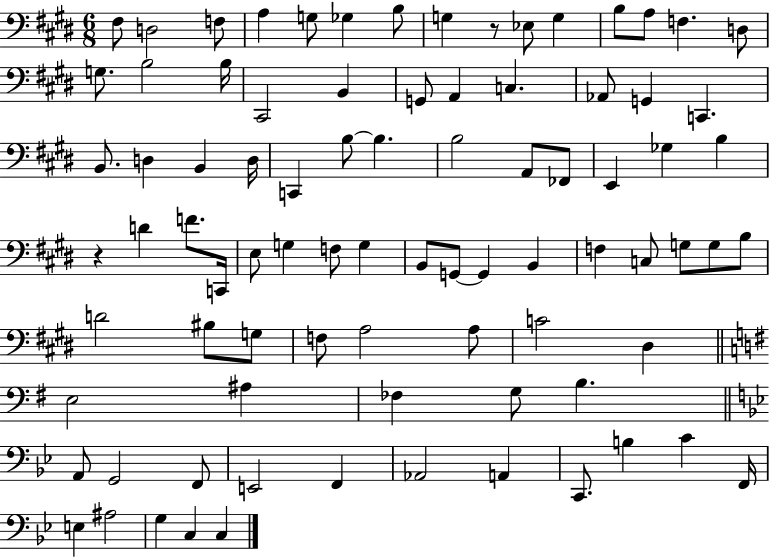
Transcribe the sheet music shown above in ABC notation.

X:1
T:
M:6/8
L:1/8
K:E clef=bass
F, =D,4 =F, | A,2 =G, _G,2 B, | =G,2 z _E, =G,2 | B, A, =F,3 =D, |
=G,3/2 B,4 B,/2 | C,,4 B,,2 | =G,, A,,2 =C,3 | _A,, =G,,2 =C,,3 |
B,,3/2 =D,2 B,,2 =D,/2 | =C,,2 B,- B,3 | B,4 A,, _F,, | E,,2 _G,2 B,2 |
z2 =D2 =F3/2 =C,,/2 | E, =G,2 =F, =G,2 | B,, =G,,- =G,,2 B,,2 | =F,2 =C, =G, =G, B, |
=D4 ^B, =G, | =F, A,4 A, | =C4 D,2 ||
K:G clef=bass
E,4 ^A,2 | _F,2 G, B,3 ||
K:Gm clef=bass
A,, G,,4 F,, | =E,,4 F,,2 | _A,,4 =A,,2 | C,,3/2 =B,2 C2 F,,/2 |
=E,2 ^A,4 | G,2 C,2 C,2 |]